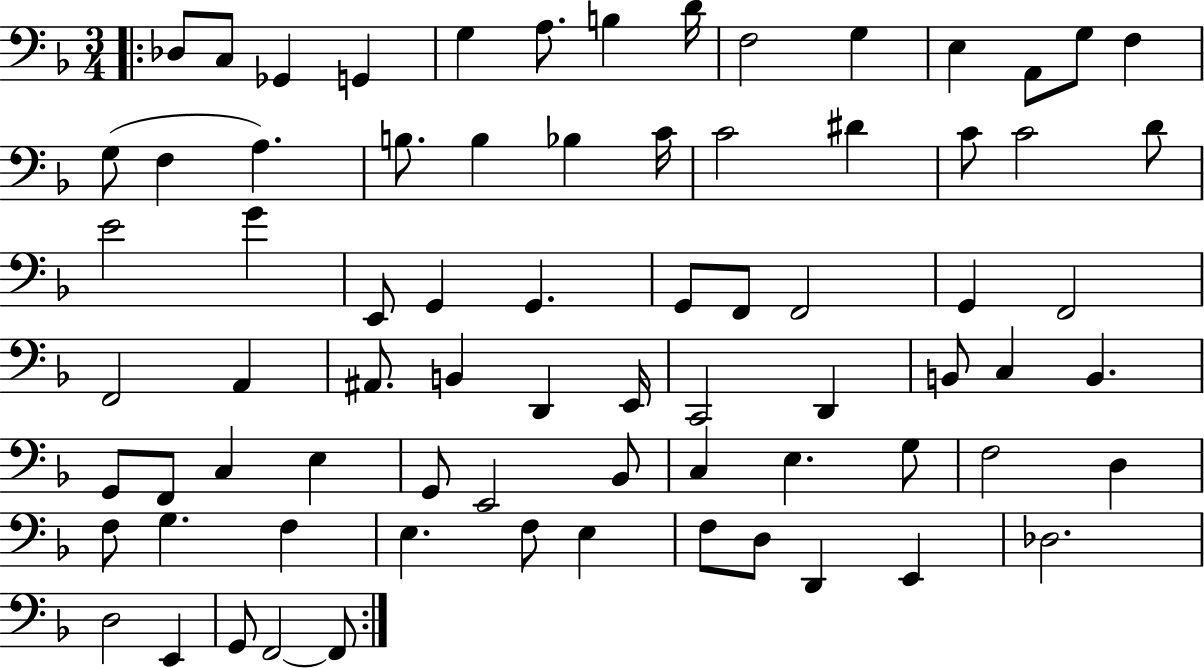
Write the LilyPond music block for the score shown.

{
  \clef bass
  \numericTimeSignature
  \time 3/4
  \key f \major
  \repeat volta 2 { \bar ".|:" des8 c8 ges,4 g,4 | g4 a8. b4 d'16 | f2 g4 | e4 a,8 g8 f4 | \break g8( f4 a4.) | b8. b4 bes4 c'16 | c'2 dis'4 | c'8 c'2 d'8 | \break e'2 g'4 | e,8 g,4 g,4. | g,8 f,8 f,2 | g,4 f,2 | \break f,2 a,4 | ais,8. b,4 d,4 e,16 | c,2 d,4 | b,8 c4 b,4. | \break g,8 f,8 c4 e4 | g,8 e,2 bes,8 | c4 e4. g8 | f2 d4 | \break f8 g4. f4 | e4. f8 e4 | f8 d8 d,4 e,4 | des2. | \break d2 e,4 | g,8 f,2~ f,8 | }
}